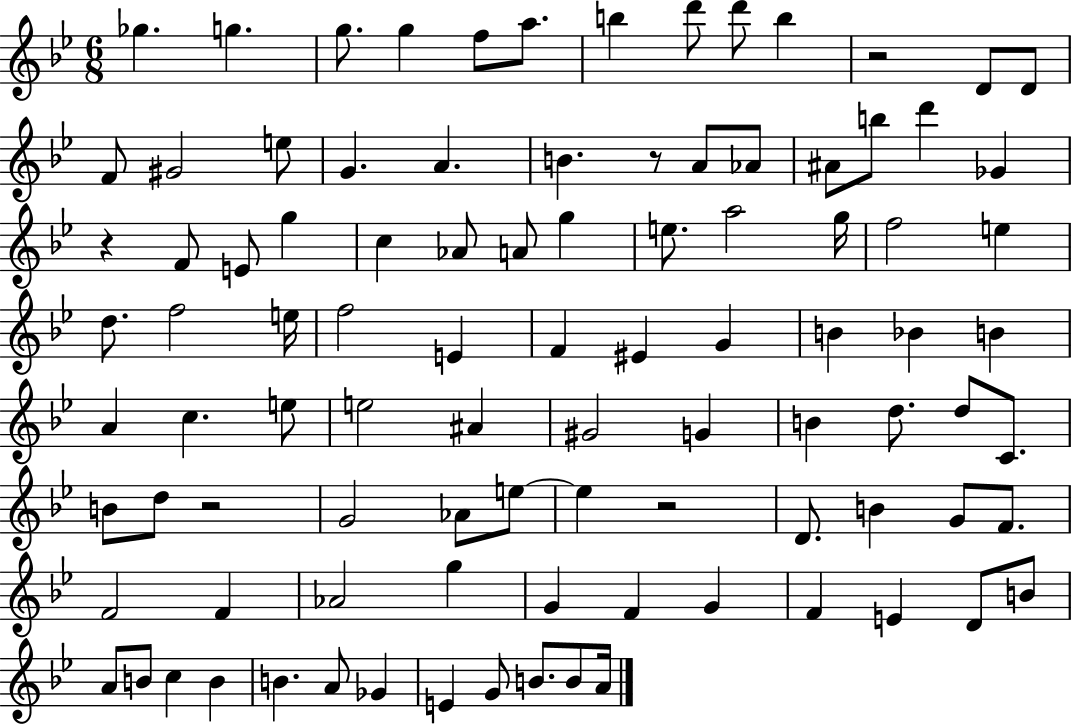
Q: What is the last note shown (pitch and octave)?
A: A4